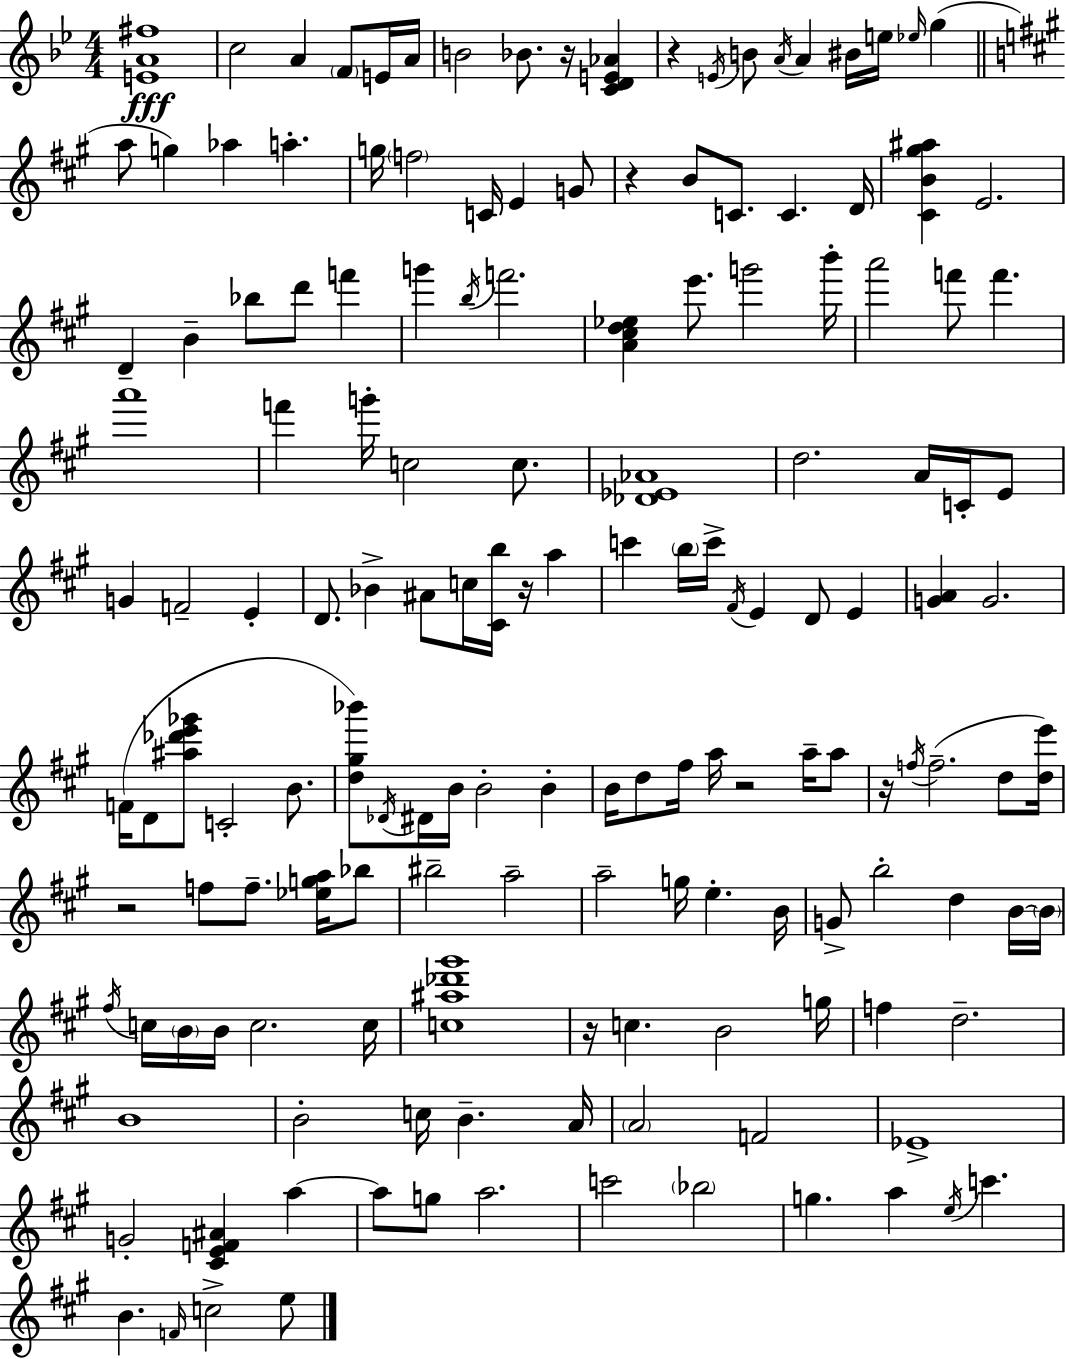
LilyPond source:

{
  \clef treble
  \numericTimeSignature
  \time 4/4
  \key g \minor
  <e' a' fis''>1\fff | c''2 a'4 \parenthesize f'8 e'16 a'16 | b'2 bes'8. r16 <c' d' e' aes'>4 | r4 \acciaccatura { e'16 } b'8 \acciaccatura { a'16 } a'4 bis'16 e''16 \grace { ees''16 } g''4( | \break \bar "||" \break \key a \major a''8 g''4) aes''4 a''4.-. | g''16 \parenthesize f''2 c'16 e'4 g'8 | r4 b'8 c'8. c'4. d'16 | <cis' b' gis'' ais''>4 e'2. | \break d'4-- b'4-- bes''8 d'''8 f'''4 | g'''4 \acciaccatura { b''16 } f'''2. | <a' cis'' d'' ees''>4 e'''8. g'''2 b'''16-. | a'''2 f'''8 f'''4. | \break a'''1 | f'''4 g'''16-. c''2 c''8. | <des' ees' aes'>1 | d''2. a'16 c'16-. e'8 | \break g'4 f'2-- e'4-. | d'8. bes'4-> ais'8 c''16 <cis' b''>16 r16 a''4 | c'''4 \parenthesize b''16 c'''16-> \acciaccatura { fis'16 } e'4 d'8 e'4 | <g' a'>4 g'2. | \break f'16( d'8 <ais'' des''' e''' ges'''>8 c'2-. b'8. | <d'' gis'' bes'''>8) \acciaccatura { des'16 } dis'16 b'16 b'2-. b'4-. | b'16 d''8 fis''16 a''16 r2 a''16-- a''8 | r16 \acciaccatura { f''16 }( f''2.-- d''8 <d'' e'''>16) | \break r2 f''8 f''8.-- <ees'' g'' a''>16 bes''8 | bis''2-- a''2-- | a''2-- g''16 e''4.-. b'16 | g'8-> b''2-. d''4 b'16~ \parenthesize b'16 | \break \acciaccatura { fis''16 } c''16 \parenthesize b'16 b'16 c''2. c''16 | <c'' ais'' des''' gis'''>1 | r16 c''4. b'2 g''16 | f''4 d''2.-- | \break b'1 | b'2-. c''16 b'4.-- a'16 | \parenthesize a'2 f'2 | ees'1-> | \break g'2-. <cis' e' f' ais'>4 a''4~ | a''8 g''8 a''2. | c'''2 \parenthesize bes''2 | g''4. a''4 \acciaccatura { e''16 } c'''4. | \break b'4. \grace { f'16 } c''2-> e''8 | \bar "|."
}